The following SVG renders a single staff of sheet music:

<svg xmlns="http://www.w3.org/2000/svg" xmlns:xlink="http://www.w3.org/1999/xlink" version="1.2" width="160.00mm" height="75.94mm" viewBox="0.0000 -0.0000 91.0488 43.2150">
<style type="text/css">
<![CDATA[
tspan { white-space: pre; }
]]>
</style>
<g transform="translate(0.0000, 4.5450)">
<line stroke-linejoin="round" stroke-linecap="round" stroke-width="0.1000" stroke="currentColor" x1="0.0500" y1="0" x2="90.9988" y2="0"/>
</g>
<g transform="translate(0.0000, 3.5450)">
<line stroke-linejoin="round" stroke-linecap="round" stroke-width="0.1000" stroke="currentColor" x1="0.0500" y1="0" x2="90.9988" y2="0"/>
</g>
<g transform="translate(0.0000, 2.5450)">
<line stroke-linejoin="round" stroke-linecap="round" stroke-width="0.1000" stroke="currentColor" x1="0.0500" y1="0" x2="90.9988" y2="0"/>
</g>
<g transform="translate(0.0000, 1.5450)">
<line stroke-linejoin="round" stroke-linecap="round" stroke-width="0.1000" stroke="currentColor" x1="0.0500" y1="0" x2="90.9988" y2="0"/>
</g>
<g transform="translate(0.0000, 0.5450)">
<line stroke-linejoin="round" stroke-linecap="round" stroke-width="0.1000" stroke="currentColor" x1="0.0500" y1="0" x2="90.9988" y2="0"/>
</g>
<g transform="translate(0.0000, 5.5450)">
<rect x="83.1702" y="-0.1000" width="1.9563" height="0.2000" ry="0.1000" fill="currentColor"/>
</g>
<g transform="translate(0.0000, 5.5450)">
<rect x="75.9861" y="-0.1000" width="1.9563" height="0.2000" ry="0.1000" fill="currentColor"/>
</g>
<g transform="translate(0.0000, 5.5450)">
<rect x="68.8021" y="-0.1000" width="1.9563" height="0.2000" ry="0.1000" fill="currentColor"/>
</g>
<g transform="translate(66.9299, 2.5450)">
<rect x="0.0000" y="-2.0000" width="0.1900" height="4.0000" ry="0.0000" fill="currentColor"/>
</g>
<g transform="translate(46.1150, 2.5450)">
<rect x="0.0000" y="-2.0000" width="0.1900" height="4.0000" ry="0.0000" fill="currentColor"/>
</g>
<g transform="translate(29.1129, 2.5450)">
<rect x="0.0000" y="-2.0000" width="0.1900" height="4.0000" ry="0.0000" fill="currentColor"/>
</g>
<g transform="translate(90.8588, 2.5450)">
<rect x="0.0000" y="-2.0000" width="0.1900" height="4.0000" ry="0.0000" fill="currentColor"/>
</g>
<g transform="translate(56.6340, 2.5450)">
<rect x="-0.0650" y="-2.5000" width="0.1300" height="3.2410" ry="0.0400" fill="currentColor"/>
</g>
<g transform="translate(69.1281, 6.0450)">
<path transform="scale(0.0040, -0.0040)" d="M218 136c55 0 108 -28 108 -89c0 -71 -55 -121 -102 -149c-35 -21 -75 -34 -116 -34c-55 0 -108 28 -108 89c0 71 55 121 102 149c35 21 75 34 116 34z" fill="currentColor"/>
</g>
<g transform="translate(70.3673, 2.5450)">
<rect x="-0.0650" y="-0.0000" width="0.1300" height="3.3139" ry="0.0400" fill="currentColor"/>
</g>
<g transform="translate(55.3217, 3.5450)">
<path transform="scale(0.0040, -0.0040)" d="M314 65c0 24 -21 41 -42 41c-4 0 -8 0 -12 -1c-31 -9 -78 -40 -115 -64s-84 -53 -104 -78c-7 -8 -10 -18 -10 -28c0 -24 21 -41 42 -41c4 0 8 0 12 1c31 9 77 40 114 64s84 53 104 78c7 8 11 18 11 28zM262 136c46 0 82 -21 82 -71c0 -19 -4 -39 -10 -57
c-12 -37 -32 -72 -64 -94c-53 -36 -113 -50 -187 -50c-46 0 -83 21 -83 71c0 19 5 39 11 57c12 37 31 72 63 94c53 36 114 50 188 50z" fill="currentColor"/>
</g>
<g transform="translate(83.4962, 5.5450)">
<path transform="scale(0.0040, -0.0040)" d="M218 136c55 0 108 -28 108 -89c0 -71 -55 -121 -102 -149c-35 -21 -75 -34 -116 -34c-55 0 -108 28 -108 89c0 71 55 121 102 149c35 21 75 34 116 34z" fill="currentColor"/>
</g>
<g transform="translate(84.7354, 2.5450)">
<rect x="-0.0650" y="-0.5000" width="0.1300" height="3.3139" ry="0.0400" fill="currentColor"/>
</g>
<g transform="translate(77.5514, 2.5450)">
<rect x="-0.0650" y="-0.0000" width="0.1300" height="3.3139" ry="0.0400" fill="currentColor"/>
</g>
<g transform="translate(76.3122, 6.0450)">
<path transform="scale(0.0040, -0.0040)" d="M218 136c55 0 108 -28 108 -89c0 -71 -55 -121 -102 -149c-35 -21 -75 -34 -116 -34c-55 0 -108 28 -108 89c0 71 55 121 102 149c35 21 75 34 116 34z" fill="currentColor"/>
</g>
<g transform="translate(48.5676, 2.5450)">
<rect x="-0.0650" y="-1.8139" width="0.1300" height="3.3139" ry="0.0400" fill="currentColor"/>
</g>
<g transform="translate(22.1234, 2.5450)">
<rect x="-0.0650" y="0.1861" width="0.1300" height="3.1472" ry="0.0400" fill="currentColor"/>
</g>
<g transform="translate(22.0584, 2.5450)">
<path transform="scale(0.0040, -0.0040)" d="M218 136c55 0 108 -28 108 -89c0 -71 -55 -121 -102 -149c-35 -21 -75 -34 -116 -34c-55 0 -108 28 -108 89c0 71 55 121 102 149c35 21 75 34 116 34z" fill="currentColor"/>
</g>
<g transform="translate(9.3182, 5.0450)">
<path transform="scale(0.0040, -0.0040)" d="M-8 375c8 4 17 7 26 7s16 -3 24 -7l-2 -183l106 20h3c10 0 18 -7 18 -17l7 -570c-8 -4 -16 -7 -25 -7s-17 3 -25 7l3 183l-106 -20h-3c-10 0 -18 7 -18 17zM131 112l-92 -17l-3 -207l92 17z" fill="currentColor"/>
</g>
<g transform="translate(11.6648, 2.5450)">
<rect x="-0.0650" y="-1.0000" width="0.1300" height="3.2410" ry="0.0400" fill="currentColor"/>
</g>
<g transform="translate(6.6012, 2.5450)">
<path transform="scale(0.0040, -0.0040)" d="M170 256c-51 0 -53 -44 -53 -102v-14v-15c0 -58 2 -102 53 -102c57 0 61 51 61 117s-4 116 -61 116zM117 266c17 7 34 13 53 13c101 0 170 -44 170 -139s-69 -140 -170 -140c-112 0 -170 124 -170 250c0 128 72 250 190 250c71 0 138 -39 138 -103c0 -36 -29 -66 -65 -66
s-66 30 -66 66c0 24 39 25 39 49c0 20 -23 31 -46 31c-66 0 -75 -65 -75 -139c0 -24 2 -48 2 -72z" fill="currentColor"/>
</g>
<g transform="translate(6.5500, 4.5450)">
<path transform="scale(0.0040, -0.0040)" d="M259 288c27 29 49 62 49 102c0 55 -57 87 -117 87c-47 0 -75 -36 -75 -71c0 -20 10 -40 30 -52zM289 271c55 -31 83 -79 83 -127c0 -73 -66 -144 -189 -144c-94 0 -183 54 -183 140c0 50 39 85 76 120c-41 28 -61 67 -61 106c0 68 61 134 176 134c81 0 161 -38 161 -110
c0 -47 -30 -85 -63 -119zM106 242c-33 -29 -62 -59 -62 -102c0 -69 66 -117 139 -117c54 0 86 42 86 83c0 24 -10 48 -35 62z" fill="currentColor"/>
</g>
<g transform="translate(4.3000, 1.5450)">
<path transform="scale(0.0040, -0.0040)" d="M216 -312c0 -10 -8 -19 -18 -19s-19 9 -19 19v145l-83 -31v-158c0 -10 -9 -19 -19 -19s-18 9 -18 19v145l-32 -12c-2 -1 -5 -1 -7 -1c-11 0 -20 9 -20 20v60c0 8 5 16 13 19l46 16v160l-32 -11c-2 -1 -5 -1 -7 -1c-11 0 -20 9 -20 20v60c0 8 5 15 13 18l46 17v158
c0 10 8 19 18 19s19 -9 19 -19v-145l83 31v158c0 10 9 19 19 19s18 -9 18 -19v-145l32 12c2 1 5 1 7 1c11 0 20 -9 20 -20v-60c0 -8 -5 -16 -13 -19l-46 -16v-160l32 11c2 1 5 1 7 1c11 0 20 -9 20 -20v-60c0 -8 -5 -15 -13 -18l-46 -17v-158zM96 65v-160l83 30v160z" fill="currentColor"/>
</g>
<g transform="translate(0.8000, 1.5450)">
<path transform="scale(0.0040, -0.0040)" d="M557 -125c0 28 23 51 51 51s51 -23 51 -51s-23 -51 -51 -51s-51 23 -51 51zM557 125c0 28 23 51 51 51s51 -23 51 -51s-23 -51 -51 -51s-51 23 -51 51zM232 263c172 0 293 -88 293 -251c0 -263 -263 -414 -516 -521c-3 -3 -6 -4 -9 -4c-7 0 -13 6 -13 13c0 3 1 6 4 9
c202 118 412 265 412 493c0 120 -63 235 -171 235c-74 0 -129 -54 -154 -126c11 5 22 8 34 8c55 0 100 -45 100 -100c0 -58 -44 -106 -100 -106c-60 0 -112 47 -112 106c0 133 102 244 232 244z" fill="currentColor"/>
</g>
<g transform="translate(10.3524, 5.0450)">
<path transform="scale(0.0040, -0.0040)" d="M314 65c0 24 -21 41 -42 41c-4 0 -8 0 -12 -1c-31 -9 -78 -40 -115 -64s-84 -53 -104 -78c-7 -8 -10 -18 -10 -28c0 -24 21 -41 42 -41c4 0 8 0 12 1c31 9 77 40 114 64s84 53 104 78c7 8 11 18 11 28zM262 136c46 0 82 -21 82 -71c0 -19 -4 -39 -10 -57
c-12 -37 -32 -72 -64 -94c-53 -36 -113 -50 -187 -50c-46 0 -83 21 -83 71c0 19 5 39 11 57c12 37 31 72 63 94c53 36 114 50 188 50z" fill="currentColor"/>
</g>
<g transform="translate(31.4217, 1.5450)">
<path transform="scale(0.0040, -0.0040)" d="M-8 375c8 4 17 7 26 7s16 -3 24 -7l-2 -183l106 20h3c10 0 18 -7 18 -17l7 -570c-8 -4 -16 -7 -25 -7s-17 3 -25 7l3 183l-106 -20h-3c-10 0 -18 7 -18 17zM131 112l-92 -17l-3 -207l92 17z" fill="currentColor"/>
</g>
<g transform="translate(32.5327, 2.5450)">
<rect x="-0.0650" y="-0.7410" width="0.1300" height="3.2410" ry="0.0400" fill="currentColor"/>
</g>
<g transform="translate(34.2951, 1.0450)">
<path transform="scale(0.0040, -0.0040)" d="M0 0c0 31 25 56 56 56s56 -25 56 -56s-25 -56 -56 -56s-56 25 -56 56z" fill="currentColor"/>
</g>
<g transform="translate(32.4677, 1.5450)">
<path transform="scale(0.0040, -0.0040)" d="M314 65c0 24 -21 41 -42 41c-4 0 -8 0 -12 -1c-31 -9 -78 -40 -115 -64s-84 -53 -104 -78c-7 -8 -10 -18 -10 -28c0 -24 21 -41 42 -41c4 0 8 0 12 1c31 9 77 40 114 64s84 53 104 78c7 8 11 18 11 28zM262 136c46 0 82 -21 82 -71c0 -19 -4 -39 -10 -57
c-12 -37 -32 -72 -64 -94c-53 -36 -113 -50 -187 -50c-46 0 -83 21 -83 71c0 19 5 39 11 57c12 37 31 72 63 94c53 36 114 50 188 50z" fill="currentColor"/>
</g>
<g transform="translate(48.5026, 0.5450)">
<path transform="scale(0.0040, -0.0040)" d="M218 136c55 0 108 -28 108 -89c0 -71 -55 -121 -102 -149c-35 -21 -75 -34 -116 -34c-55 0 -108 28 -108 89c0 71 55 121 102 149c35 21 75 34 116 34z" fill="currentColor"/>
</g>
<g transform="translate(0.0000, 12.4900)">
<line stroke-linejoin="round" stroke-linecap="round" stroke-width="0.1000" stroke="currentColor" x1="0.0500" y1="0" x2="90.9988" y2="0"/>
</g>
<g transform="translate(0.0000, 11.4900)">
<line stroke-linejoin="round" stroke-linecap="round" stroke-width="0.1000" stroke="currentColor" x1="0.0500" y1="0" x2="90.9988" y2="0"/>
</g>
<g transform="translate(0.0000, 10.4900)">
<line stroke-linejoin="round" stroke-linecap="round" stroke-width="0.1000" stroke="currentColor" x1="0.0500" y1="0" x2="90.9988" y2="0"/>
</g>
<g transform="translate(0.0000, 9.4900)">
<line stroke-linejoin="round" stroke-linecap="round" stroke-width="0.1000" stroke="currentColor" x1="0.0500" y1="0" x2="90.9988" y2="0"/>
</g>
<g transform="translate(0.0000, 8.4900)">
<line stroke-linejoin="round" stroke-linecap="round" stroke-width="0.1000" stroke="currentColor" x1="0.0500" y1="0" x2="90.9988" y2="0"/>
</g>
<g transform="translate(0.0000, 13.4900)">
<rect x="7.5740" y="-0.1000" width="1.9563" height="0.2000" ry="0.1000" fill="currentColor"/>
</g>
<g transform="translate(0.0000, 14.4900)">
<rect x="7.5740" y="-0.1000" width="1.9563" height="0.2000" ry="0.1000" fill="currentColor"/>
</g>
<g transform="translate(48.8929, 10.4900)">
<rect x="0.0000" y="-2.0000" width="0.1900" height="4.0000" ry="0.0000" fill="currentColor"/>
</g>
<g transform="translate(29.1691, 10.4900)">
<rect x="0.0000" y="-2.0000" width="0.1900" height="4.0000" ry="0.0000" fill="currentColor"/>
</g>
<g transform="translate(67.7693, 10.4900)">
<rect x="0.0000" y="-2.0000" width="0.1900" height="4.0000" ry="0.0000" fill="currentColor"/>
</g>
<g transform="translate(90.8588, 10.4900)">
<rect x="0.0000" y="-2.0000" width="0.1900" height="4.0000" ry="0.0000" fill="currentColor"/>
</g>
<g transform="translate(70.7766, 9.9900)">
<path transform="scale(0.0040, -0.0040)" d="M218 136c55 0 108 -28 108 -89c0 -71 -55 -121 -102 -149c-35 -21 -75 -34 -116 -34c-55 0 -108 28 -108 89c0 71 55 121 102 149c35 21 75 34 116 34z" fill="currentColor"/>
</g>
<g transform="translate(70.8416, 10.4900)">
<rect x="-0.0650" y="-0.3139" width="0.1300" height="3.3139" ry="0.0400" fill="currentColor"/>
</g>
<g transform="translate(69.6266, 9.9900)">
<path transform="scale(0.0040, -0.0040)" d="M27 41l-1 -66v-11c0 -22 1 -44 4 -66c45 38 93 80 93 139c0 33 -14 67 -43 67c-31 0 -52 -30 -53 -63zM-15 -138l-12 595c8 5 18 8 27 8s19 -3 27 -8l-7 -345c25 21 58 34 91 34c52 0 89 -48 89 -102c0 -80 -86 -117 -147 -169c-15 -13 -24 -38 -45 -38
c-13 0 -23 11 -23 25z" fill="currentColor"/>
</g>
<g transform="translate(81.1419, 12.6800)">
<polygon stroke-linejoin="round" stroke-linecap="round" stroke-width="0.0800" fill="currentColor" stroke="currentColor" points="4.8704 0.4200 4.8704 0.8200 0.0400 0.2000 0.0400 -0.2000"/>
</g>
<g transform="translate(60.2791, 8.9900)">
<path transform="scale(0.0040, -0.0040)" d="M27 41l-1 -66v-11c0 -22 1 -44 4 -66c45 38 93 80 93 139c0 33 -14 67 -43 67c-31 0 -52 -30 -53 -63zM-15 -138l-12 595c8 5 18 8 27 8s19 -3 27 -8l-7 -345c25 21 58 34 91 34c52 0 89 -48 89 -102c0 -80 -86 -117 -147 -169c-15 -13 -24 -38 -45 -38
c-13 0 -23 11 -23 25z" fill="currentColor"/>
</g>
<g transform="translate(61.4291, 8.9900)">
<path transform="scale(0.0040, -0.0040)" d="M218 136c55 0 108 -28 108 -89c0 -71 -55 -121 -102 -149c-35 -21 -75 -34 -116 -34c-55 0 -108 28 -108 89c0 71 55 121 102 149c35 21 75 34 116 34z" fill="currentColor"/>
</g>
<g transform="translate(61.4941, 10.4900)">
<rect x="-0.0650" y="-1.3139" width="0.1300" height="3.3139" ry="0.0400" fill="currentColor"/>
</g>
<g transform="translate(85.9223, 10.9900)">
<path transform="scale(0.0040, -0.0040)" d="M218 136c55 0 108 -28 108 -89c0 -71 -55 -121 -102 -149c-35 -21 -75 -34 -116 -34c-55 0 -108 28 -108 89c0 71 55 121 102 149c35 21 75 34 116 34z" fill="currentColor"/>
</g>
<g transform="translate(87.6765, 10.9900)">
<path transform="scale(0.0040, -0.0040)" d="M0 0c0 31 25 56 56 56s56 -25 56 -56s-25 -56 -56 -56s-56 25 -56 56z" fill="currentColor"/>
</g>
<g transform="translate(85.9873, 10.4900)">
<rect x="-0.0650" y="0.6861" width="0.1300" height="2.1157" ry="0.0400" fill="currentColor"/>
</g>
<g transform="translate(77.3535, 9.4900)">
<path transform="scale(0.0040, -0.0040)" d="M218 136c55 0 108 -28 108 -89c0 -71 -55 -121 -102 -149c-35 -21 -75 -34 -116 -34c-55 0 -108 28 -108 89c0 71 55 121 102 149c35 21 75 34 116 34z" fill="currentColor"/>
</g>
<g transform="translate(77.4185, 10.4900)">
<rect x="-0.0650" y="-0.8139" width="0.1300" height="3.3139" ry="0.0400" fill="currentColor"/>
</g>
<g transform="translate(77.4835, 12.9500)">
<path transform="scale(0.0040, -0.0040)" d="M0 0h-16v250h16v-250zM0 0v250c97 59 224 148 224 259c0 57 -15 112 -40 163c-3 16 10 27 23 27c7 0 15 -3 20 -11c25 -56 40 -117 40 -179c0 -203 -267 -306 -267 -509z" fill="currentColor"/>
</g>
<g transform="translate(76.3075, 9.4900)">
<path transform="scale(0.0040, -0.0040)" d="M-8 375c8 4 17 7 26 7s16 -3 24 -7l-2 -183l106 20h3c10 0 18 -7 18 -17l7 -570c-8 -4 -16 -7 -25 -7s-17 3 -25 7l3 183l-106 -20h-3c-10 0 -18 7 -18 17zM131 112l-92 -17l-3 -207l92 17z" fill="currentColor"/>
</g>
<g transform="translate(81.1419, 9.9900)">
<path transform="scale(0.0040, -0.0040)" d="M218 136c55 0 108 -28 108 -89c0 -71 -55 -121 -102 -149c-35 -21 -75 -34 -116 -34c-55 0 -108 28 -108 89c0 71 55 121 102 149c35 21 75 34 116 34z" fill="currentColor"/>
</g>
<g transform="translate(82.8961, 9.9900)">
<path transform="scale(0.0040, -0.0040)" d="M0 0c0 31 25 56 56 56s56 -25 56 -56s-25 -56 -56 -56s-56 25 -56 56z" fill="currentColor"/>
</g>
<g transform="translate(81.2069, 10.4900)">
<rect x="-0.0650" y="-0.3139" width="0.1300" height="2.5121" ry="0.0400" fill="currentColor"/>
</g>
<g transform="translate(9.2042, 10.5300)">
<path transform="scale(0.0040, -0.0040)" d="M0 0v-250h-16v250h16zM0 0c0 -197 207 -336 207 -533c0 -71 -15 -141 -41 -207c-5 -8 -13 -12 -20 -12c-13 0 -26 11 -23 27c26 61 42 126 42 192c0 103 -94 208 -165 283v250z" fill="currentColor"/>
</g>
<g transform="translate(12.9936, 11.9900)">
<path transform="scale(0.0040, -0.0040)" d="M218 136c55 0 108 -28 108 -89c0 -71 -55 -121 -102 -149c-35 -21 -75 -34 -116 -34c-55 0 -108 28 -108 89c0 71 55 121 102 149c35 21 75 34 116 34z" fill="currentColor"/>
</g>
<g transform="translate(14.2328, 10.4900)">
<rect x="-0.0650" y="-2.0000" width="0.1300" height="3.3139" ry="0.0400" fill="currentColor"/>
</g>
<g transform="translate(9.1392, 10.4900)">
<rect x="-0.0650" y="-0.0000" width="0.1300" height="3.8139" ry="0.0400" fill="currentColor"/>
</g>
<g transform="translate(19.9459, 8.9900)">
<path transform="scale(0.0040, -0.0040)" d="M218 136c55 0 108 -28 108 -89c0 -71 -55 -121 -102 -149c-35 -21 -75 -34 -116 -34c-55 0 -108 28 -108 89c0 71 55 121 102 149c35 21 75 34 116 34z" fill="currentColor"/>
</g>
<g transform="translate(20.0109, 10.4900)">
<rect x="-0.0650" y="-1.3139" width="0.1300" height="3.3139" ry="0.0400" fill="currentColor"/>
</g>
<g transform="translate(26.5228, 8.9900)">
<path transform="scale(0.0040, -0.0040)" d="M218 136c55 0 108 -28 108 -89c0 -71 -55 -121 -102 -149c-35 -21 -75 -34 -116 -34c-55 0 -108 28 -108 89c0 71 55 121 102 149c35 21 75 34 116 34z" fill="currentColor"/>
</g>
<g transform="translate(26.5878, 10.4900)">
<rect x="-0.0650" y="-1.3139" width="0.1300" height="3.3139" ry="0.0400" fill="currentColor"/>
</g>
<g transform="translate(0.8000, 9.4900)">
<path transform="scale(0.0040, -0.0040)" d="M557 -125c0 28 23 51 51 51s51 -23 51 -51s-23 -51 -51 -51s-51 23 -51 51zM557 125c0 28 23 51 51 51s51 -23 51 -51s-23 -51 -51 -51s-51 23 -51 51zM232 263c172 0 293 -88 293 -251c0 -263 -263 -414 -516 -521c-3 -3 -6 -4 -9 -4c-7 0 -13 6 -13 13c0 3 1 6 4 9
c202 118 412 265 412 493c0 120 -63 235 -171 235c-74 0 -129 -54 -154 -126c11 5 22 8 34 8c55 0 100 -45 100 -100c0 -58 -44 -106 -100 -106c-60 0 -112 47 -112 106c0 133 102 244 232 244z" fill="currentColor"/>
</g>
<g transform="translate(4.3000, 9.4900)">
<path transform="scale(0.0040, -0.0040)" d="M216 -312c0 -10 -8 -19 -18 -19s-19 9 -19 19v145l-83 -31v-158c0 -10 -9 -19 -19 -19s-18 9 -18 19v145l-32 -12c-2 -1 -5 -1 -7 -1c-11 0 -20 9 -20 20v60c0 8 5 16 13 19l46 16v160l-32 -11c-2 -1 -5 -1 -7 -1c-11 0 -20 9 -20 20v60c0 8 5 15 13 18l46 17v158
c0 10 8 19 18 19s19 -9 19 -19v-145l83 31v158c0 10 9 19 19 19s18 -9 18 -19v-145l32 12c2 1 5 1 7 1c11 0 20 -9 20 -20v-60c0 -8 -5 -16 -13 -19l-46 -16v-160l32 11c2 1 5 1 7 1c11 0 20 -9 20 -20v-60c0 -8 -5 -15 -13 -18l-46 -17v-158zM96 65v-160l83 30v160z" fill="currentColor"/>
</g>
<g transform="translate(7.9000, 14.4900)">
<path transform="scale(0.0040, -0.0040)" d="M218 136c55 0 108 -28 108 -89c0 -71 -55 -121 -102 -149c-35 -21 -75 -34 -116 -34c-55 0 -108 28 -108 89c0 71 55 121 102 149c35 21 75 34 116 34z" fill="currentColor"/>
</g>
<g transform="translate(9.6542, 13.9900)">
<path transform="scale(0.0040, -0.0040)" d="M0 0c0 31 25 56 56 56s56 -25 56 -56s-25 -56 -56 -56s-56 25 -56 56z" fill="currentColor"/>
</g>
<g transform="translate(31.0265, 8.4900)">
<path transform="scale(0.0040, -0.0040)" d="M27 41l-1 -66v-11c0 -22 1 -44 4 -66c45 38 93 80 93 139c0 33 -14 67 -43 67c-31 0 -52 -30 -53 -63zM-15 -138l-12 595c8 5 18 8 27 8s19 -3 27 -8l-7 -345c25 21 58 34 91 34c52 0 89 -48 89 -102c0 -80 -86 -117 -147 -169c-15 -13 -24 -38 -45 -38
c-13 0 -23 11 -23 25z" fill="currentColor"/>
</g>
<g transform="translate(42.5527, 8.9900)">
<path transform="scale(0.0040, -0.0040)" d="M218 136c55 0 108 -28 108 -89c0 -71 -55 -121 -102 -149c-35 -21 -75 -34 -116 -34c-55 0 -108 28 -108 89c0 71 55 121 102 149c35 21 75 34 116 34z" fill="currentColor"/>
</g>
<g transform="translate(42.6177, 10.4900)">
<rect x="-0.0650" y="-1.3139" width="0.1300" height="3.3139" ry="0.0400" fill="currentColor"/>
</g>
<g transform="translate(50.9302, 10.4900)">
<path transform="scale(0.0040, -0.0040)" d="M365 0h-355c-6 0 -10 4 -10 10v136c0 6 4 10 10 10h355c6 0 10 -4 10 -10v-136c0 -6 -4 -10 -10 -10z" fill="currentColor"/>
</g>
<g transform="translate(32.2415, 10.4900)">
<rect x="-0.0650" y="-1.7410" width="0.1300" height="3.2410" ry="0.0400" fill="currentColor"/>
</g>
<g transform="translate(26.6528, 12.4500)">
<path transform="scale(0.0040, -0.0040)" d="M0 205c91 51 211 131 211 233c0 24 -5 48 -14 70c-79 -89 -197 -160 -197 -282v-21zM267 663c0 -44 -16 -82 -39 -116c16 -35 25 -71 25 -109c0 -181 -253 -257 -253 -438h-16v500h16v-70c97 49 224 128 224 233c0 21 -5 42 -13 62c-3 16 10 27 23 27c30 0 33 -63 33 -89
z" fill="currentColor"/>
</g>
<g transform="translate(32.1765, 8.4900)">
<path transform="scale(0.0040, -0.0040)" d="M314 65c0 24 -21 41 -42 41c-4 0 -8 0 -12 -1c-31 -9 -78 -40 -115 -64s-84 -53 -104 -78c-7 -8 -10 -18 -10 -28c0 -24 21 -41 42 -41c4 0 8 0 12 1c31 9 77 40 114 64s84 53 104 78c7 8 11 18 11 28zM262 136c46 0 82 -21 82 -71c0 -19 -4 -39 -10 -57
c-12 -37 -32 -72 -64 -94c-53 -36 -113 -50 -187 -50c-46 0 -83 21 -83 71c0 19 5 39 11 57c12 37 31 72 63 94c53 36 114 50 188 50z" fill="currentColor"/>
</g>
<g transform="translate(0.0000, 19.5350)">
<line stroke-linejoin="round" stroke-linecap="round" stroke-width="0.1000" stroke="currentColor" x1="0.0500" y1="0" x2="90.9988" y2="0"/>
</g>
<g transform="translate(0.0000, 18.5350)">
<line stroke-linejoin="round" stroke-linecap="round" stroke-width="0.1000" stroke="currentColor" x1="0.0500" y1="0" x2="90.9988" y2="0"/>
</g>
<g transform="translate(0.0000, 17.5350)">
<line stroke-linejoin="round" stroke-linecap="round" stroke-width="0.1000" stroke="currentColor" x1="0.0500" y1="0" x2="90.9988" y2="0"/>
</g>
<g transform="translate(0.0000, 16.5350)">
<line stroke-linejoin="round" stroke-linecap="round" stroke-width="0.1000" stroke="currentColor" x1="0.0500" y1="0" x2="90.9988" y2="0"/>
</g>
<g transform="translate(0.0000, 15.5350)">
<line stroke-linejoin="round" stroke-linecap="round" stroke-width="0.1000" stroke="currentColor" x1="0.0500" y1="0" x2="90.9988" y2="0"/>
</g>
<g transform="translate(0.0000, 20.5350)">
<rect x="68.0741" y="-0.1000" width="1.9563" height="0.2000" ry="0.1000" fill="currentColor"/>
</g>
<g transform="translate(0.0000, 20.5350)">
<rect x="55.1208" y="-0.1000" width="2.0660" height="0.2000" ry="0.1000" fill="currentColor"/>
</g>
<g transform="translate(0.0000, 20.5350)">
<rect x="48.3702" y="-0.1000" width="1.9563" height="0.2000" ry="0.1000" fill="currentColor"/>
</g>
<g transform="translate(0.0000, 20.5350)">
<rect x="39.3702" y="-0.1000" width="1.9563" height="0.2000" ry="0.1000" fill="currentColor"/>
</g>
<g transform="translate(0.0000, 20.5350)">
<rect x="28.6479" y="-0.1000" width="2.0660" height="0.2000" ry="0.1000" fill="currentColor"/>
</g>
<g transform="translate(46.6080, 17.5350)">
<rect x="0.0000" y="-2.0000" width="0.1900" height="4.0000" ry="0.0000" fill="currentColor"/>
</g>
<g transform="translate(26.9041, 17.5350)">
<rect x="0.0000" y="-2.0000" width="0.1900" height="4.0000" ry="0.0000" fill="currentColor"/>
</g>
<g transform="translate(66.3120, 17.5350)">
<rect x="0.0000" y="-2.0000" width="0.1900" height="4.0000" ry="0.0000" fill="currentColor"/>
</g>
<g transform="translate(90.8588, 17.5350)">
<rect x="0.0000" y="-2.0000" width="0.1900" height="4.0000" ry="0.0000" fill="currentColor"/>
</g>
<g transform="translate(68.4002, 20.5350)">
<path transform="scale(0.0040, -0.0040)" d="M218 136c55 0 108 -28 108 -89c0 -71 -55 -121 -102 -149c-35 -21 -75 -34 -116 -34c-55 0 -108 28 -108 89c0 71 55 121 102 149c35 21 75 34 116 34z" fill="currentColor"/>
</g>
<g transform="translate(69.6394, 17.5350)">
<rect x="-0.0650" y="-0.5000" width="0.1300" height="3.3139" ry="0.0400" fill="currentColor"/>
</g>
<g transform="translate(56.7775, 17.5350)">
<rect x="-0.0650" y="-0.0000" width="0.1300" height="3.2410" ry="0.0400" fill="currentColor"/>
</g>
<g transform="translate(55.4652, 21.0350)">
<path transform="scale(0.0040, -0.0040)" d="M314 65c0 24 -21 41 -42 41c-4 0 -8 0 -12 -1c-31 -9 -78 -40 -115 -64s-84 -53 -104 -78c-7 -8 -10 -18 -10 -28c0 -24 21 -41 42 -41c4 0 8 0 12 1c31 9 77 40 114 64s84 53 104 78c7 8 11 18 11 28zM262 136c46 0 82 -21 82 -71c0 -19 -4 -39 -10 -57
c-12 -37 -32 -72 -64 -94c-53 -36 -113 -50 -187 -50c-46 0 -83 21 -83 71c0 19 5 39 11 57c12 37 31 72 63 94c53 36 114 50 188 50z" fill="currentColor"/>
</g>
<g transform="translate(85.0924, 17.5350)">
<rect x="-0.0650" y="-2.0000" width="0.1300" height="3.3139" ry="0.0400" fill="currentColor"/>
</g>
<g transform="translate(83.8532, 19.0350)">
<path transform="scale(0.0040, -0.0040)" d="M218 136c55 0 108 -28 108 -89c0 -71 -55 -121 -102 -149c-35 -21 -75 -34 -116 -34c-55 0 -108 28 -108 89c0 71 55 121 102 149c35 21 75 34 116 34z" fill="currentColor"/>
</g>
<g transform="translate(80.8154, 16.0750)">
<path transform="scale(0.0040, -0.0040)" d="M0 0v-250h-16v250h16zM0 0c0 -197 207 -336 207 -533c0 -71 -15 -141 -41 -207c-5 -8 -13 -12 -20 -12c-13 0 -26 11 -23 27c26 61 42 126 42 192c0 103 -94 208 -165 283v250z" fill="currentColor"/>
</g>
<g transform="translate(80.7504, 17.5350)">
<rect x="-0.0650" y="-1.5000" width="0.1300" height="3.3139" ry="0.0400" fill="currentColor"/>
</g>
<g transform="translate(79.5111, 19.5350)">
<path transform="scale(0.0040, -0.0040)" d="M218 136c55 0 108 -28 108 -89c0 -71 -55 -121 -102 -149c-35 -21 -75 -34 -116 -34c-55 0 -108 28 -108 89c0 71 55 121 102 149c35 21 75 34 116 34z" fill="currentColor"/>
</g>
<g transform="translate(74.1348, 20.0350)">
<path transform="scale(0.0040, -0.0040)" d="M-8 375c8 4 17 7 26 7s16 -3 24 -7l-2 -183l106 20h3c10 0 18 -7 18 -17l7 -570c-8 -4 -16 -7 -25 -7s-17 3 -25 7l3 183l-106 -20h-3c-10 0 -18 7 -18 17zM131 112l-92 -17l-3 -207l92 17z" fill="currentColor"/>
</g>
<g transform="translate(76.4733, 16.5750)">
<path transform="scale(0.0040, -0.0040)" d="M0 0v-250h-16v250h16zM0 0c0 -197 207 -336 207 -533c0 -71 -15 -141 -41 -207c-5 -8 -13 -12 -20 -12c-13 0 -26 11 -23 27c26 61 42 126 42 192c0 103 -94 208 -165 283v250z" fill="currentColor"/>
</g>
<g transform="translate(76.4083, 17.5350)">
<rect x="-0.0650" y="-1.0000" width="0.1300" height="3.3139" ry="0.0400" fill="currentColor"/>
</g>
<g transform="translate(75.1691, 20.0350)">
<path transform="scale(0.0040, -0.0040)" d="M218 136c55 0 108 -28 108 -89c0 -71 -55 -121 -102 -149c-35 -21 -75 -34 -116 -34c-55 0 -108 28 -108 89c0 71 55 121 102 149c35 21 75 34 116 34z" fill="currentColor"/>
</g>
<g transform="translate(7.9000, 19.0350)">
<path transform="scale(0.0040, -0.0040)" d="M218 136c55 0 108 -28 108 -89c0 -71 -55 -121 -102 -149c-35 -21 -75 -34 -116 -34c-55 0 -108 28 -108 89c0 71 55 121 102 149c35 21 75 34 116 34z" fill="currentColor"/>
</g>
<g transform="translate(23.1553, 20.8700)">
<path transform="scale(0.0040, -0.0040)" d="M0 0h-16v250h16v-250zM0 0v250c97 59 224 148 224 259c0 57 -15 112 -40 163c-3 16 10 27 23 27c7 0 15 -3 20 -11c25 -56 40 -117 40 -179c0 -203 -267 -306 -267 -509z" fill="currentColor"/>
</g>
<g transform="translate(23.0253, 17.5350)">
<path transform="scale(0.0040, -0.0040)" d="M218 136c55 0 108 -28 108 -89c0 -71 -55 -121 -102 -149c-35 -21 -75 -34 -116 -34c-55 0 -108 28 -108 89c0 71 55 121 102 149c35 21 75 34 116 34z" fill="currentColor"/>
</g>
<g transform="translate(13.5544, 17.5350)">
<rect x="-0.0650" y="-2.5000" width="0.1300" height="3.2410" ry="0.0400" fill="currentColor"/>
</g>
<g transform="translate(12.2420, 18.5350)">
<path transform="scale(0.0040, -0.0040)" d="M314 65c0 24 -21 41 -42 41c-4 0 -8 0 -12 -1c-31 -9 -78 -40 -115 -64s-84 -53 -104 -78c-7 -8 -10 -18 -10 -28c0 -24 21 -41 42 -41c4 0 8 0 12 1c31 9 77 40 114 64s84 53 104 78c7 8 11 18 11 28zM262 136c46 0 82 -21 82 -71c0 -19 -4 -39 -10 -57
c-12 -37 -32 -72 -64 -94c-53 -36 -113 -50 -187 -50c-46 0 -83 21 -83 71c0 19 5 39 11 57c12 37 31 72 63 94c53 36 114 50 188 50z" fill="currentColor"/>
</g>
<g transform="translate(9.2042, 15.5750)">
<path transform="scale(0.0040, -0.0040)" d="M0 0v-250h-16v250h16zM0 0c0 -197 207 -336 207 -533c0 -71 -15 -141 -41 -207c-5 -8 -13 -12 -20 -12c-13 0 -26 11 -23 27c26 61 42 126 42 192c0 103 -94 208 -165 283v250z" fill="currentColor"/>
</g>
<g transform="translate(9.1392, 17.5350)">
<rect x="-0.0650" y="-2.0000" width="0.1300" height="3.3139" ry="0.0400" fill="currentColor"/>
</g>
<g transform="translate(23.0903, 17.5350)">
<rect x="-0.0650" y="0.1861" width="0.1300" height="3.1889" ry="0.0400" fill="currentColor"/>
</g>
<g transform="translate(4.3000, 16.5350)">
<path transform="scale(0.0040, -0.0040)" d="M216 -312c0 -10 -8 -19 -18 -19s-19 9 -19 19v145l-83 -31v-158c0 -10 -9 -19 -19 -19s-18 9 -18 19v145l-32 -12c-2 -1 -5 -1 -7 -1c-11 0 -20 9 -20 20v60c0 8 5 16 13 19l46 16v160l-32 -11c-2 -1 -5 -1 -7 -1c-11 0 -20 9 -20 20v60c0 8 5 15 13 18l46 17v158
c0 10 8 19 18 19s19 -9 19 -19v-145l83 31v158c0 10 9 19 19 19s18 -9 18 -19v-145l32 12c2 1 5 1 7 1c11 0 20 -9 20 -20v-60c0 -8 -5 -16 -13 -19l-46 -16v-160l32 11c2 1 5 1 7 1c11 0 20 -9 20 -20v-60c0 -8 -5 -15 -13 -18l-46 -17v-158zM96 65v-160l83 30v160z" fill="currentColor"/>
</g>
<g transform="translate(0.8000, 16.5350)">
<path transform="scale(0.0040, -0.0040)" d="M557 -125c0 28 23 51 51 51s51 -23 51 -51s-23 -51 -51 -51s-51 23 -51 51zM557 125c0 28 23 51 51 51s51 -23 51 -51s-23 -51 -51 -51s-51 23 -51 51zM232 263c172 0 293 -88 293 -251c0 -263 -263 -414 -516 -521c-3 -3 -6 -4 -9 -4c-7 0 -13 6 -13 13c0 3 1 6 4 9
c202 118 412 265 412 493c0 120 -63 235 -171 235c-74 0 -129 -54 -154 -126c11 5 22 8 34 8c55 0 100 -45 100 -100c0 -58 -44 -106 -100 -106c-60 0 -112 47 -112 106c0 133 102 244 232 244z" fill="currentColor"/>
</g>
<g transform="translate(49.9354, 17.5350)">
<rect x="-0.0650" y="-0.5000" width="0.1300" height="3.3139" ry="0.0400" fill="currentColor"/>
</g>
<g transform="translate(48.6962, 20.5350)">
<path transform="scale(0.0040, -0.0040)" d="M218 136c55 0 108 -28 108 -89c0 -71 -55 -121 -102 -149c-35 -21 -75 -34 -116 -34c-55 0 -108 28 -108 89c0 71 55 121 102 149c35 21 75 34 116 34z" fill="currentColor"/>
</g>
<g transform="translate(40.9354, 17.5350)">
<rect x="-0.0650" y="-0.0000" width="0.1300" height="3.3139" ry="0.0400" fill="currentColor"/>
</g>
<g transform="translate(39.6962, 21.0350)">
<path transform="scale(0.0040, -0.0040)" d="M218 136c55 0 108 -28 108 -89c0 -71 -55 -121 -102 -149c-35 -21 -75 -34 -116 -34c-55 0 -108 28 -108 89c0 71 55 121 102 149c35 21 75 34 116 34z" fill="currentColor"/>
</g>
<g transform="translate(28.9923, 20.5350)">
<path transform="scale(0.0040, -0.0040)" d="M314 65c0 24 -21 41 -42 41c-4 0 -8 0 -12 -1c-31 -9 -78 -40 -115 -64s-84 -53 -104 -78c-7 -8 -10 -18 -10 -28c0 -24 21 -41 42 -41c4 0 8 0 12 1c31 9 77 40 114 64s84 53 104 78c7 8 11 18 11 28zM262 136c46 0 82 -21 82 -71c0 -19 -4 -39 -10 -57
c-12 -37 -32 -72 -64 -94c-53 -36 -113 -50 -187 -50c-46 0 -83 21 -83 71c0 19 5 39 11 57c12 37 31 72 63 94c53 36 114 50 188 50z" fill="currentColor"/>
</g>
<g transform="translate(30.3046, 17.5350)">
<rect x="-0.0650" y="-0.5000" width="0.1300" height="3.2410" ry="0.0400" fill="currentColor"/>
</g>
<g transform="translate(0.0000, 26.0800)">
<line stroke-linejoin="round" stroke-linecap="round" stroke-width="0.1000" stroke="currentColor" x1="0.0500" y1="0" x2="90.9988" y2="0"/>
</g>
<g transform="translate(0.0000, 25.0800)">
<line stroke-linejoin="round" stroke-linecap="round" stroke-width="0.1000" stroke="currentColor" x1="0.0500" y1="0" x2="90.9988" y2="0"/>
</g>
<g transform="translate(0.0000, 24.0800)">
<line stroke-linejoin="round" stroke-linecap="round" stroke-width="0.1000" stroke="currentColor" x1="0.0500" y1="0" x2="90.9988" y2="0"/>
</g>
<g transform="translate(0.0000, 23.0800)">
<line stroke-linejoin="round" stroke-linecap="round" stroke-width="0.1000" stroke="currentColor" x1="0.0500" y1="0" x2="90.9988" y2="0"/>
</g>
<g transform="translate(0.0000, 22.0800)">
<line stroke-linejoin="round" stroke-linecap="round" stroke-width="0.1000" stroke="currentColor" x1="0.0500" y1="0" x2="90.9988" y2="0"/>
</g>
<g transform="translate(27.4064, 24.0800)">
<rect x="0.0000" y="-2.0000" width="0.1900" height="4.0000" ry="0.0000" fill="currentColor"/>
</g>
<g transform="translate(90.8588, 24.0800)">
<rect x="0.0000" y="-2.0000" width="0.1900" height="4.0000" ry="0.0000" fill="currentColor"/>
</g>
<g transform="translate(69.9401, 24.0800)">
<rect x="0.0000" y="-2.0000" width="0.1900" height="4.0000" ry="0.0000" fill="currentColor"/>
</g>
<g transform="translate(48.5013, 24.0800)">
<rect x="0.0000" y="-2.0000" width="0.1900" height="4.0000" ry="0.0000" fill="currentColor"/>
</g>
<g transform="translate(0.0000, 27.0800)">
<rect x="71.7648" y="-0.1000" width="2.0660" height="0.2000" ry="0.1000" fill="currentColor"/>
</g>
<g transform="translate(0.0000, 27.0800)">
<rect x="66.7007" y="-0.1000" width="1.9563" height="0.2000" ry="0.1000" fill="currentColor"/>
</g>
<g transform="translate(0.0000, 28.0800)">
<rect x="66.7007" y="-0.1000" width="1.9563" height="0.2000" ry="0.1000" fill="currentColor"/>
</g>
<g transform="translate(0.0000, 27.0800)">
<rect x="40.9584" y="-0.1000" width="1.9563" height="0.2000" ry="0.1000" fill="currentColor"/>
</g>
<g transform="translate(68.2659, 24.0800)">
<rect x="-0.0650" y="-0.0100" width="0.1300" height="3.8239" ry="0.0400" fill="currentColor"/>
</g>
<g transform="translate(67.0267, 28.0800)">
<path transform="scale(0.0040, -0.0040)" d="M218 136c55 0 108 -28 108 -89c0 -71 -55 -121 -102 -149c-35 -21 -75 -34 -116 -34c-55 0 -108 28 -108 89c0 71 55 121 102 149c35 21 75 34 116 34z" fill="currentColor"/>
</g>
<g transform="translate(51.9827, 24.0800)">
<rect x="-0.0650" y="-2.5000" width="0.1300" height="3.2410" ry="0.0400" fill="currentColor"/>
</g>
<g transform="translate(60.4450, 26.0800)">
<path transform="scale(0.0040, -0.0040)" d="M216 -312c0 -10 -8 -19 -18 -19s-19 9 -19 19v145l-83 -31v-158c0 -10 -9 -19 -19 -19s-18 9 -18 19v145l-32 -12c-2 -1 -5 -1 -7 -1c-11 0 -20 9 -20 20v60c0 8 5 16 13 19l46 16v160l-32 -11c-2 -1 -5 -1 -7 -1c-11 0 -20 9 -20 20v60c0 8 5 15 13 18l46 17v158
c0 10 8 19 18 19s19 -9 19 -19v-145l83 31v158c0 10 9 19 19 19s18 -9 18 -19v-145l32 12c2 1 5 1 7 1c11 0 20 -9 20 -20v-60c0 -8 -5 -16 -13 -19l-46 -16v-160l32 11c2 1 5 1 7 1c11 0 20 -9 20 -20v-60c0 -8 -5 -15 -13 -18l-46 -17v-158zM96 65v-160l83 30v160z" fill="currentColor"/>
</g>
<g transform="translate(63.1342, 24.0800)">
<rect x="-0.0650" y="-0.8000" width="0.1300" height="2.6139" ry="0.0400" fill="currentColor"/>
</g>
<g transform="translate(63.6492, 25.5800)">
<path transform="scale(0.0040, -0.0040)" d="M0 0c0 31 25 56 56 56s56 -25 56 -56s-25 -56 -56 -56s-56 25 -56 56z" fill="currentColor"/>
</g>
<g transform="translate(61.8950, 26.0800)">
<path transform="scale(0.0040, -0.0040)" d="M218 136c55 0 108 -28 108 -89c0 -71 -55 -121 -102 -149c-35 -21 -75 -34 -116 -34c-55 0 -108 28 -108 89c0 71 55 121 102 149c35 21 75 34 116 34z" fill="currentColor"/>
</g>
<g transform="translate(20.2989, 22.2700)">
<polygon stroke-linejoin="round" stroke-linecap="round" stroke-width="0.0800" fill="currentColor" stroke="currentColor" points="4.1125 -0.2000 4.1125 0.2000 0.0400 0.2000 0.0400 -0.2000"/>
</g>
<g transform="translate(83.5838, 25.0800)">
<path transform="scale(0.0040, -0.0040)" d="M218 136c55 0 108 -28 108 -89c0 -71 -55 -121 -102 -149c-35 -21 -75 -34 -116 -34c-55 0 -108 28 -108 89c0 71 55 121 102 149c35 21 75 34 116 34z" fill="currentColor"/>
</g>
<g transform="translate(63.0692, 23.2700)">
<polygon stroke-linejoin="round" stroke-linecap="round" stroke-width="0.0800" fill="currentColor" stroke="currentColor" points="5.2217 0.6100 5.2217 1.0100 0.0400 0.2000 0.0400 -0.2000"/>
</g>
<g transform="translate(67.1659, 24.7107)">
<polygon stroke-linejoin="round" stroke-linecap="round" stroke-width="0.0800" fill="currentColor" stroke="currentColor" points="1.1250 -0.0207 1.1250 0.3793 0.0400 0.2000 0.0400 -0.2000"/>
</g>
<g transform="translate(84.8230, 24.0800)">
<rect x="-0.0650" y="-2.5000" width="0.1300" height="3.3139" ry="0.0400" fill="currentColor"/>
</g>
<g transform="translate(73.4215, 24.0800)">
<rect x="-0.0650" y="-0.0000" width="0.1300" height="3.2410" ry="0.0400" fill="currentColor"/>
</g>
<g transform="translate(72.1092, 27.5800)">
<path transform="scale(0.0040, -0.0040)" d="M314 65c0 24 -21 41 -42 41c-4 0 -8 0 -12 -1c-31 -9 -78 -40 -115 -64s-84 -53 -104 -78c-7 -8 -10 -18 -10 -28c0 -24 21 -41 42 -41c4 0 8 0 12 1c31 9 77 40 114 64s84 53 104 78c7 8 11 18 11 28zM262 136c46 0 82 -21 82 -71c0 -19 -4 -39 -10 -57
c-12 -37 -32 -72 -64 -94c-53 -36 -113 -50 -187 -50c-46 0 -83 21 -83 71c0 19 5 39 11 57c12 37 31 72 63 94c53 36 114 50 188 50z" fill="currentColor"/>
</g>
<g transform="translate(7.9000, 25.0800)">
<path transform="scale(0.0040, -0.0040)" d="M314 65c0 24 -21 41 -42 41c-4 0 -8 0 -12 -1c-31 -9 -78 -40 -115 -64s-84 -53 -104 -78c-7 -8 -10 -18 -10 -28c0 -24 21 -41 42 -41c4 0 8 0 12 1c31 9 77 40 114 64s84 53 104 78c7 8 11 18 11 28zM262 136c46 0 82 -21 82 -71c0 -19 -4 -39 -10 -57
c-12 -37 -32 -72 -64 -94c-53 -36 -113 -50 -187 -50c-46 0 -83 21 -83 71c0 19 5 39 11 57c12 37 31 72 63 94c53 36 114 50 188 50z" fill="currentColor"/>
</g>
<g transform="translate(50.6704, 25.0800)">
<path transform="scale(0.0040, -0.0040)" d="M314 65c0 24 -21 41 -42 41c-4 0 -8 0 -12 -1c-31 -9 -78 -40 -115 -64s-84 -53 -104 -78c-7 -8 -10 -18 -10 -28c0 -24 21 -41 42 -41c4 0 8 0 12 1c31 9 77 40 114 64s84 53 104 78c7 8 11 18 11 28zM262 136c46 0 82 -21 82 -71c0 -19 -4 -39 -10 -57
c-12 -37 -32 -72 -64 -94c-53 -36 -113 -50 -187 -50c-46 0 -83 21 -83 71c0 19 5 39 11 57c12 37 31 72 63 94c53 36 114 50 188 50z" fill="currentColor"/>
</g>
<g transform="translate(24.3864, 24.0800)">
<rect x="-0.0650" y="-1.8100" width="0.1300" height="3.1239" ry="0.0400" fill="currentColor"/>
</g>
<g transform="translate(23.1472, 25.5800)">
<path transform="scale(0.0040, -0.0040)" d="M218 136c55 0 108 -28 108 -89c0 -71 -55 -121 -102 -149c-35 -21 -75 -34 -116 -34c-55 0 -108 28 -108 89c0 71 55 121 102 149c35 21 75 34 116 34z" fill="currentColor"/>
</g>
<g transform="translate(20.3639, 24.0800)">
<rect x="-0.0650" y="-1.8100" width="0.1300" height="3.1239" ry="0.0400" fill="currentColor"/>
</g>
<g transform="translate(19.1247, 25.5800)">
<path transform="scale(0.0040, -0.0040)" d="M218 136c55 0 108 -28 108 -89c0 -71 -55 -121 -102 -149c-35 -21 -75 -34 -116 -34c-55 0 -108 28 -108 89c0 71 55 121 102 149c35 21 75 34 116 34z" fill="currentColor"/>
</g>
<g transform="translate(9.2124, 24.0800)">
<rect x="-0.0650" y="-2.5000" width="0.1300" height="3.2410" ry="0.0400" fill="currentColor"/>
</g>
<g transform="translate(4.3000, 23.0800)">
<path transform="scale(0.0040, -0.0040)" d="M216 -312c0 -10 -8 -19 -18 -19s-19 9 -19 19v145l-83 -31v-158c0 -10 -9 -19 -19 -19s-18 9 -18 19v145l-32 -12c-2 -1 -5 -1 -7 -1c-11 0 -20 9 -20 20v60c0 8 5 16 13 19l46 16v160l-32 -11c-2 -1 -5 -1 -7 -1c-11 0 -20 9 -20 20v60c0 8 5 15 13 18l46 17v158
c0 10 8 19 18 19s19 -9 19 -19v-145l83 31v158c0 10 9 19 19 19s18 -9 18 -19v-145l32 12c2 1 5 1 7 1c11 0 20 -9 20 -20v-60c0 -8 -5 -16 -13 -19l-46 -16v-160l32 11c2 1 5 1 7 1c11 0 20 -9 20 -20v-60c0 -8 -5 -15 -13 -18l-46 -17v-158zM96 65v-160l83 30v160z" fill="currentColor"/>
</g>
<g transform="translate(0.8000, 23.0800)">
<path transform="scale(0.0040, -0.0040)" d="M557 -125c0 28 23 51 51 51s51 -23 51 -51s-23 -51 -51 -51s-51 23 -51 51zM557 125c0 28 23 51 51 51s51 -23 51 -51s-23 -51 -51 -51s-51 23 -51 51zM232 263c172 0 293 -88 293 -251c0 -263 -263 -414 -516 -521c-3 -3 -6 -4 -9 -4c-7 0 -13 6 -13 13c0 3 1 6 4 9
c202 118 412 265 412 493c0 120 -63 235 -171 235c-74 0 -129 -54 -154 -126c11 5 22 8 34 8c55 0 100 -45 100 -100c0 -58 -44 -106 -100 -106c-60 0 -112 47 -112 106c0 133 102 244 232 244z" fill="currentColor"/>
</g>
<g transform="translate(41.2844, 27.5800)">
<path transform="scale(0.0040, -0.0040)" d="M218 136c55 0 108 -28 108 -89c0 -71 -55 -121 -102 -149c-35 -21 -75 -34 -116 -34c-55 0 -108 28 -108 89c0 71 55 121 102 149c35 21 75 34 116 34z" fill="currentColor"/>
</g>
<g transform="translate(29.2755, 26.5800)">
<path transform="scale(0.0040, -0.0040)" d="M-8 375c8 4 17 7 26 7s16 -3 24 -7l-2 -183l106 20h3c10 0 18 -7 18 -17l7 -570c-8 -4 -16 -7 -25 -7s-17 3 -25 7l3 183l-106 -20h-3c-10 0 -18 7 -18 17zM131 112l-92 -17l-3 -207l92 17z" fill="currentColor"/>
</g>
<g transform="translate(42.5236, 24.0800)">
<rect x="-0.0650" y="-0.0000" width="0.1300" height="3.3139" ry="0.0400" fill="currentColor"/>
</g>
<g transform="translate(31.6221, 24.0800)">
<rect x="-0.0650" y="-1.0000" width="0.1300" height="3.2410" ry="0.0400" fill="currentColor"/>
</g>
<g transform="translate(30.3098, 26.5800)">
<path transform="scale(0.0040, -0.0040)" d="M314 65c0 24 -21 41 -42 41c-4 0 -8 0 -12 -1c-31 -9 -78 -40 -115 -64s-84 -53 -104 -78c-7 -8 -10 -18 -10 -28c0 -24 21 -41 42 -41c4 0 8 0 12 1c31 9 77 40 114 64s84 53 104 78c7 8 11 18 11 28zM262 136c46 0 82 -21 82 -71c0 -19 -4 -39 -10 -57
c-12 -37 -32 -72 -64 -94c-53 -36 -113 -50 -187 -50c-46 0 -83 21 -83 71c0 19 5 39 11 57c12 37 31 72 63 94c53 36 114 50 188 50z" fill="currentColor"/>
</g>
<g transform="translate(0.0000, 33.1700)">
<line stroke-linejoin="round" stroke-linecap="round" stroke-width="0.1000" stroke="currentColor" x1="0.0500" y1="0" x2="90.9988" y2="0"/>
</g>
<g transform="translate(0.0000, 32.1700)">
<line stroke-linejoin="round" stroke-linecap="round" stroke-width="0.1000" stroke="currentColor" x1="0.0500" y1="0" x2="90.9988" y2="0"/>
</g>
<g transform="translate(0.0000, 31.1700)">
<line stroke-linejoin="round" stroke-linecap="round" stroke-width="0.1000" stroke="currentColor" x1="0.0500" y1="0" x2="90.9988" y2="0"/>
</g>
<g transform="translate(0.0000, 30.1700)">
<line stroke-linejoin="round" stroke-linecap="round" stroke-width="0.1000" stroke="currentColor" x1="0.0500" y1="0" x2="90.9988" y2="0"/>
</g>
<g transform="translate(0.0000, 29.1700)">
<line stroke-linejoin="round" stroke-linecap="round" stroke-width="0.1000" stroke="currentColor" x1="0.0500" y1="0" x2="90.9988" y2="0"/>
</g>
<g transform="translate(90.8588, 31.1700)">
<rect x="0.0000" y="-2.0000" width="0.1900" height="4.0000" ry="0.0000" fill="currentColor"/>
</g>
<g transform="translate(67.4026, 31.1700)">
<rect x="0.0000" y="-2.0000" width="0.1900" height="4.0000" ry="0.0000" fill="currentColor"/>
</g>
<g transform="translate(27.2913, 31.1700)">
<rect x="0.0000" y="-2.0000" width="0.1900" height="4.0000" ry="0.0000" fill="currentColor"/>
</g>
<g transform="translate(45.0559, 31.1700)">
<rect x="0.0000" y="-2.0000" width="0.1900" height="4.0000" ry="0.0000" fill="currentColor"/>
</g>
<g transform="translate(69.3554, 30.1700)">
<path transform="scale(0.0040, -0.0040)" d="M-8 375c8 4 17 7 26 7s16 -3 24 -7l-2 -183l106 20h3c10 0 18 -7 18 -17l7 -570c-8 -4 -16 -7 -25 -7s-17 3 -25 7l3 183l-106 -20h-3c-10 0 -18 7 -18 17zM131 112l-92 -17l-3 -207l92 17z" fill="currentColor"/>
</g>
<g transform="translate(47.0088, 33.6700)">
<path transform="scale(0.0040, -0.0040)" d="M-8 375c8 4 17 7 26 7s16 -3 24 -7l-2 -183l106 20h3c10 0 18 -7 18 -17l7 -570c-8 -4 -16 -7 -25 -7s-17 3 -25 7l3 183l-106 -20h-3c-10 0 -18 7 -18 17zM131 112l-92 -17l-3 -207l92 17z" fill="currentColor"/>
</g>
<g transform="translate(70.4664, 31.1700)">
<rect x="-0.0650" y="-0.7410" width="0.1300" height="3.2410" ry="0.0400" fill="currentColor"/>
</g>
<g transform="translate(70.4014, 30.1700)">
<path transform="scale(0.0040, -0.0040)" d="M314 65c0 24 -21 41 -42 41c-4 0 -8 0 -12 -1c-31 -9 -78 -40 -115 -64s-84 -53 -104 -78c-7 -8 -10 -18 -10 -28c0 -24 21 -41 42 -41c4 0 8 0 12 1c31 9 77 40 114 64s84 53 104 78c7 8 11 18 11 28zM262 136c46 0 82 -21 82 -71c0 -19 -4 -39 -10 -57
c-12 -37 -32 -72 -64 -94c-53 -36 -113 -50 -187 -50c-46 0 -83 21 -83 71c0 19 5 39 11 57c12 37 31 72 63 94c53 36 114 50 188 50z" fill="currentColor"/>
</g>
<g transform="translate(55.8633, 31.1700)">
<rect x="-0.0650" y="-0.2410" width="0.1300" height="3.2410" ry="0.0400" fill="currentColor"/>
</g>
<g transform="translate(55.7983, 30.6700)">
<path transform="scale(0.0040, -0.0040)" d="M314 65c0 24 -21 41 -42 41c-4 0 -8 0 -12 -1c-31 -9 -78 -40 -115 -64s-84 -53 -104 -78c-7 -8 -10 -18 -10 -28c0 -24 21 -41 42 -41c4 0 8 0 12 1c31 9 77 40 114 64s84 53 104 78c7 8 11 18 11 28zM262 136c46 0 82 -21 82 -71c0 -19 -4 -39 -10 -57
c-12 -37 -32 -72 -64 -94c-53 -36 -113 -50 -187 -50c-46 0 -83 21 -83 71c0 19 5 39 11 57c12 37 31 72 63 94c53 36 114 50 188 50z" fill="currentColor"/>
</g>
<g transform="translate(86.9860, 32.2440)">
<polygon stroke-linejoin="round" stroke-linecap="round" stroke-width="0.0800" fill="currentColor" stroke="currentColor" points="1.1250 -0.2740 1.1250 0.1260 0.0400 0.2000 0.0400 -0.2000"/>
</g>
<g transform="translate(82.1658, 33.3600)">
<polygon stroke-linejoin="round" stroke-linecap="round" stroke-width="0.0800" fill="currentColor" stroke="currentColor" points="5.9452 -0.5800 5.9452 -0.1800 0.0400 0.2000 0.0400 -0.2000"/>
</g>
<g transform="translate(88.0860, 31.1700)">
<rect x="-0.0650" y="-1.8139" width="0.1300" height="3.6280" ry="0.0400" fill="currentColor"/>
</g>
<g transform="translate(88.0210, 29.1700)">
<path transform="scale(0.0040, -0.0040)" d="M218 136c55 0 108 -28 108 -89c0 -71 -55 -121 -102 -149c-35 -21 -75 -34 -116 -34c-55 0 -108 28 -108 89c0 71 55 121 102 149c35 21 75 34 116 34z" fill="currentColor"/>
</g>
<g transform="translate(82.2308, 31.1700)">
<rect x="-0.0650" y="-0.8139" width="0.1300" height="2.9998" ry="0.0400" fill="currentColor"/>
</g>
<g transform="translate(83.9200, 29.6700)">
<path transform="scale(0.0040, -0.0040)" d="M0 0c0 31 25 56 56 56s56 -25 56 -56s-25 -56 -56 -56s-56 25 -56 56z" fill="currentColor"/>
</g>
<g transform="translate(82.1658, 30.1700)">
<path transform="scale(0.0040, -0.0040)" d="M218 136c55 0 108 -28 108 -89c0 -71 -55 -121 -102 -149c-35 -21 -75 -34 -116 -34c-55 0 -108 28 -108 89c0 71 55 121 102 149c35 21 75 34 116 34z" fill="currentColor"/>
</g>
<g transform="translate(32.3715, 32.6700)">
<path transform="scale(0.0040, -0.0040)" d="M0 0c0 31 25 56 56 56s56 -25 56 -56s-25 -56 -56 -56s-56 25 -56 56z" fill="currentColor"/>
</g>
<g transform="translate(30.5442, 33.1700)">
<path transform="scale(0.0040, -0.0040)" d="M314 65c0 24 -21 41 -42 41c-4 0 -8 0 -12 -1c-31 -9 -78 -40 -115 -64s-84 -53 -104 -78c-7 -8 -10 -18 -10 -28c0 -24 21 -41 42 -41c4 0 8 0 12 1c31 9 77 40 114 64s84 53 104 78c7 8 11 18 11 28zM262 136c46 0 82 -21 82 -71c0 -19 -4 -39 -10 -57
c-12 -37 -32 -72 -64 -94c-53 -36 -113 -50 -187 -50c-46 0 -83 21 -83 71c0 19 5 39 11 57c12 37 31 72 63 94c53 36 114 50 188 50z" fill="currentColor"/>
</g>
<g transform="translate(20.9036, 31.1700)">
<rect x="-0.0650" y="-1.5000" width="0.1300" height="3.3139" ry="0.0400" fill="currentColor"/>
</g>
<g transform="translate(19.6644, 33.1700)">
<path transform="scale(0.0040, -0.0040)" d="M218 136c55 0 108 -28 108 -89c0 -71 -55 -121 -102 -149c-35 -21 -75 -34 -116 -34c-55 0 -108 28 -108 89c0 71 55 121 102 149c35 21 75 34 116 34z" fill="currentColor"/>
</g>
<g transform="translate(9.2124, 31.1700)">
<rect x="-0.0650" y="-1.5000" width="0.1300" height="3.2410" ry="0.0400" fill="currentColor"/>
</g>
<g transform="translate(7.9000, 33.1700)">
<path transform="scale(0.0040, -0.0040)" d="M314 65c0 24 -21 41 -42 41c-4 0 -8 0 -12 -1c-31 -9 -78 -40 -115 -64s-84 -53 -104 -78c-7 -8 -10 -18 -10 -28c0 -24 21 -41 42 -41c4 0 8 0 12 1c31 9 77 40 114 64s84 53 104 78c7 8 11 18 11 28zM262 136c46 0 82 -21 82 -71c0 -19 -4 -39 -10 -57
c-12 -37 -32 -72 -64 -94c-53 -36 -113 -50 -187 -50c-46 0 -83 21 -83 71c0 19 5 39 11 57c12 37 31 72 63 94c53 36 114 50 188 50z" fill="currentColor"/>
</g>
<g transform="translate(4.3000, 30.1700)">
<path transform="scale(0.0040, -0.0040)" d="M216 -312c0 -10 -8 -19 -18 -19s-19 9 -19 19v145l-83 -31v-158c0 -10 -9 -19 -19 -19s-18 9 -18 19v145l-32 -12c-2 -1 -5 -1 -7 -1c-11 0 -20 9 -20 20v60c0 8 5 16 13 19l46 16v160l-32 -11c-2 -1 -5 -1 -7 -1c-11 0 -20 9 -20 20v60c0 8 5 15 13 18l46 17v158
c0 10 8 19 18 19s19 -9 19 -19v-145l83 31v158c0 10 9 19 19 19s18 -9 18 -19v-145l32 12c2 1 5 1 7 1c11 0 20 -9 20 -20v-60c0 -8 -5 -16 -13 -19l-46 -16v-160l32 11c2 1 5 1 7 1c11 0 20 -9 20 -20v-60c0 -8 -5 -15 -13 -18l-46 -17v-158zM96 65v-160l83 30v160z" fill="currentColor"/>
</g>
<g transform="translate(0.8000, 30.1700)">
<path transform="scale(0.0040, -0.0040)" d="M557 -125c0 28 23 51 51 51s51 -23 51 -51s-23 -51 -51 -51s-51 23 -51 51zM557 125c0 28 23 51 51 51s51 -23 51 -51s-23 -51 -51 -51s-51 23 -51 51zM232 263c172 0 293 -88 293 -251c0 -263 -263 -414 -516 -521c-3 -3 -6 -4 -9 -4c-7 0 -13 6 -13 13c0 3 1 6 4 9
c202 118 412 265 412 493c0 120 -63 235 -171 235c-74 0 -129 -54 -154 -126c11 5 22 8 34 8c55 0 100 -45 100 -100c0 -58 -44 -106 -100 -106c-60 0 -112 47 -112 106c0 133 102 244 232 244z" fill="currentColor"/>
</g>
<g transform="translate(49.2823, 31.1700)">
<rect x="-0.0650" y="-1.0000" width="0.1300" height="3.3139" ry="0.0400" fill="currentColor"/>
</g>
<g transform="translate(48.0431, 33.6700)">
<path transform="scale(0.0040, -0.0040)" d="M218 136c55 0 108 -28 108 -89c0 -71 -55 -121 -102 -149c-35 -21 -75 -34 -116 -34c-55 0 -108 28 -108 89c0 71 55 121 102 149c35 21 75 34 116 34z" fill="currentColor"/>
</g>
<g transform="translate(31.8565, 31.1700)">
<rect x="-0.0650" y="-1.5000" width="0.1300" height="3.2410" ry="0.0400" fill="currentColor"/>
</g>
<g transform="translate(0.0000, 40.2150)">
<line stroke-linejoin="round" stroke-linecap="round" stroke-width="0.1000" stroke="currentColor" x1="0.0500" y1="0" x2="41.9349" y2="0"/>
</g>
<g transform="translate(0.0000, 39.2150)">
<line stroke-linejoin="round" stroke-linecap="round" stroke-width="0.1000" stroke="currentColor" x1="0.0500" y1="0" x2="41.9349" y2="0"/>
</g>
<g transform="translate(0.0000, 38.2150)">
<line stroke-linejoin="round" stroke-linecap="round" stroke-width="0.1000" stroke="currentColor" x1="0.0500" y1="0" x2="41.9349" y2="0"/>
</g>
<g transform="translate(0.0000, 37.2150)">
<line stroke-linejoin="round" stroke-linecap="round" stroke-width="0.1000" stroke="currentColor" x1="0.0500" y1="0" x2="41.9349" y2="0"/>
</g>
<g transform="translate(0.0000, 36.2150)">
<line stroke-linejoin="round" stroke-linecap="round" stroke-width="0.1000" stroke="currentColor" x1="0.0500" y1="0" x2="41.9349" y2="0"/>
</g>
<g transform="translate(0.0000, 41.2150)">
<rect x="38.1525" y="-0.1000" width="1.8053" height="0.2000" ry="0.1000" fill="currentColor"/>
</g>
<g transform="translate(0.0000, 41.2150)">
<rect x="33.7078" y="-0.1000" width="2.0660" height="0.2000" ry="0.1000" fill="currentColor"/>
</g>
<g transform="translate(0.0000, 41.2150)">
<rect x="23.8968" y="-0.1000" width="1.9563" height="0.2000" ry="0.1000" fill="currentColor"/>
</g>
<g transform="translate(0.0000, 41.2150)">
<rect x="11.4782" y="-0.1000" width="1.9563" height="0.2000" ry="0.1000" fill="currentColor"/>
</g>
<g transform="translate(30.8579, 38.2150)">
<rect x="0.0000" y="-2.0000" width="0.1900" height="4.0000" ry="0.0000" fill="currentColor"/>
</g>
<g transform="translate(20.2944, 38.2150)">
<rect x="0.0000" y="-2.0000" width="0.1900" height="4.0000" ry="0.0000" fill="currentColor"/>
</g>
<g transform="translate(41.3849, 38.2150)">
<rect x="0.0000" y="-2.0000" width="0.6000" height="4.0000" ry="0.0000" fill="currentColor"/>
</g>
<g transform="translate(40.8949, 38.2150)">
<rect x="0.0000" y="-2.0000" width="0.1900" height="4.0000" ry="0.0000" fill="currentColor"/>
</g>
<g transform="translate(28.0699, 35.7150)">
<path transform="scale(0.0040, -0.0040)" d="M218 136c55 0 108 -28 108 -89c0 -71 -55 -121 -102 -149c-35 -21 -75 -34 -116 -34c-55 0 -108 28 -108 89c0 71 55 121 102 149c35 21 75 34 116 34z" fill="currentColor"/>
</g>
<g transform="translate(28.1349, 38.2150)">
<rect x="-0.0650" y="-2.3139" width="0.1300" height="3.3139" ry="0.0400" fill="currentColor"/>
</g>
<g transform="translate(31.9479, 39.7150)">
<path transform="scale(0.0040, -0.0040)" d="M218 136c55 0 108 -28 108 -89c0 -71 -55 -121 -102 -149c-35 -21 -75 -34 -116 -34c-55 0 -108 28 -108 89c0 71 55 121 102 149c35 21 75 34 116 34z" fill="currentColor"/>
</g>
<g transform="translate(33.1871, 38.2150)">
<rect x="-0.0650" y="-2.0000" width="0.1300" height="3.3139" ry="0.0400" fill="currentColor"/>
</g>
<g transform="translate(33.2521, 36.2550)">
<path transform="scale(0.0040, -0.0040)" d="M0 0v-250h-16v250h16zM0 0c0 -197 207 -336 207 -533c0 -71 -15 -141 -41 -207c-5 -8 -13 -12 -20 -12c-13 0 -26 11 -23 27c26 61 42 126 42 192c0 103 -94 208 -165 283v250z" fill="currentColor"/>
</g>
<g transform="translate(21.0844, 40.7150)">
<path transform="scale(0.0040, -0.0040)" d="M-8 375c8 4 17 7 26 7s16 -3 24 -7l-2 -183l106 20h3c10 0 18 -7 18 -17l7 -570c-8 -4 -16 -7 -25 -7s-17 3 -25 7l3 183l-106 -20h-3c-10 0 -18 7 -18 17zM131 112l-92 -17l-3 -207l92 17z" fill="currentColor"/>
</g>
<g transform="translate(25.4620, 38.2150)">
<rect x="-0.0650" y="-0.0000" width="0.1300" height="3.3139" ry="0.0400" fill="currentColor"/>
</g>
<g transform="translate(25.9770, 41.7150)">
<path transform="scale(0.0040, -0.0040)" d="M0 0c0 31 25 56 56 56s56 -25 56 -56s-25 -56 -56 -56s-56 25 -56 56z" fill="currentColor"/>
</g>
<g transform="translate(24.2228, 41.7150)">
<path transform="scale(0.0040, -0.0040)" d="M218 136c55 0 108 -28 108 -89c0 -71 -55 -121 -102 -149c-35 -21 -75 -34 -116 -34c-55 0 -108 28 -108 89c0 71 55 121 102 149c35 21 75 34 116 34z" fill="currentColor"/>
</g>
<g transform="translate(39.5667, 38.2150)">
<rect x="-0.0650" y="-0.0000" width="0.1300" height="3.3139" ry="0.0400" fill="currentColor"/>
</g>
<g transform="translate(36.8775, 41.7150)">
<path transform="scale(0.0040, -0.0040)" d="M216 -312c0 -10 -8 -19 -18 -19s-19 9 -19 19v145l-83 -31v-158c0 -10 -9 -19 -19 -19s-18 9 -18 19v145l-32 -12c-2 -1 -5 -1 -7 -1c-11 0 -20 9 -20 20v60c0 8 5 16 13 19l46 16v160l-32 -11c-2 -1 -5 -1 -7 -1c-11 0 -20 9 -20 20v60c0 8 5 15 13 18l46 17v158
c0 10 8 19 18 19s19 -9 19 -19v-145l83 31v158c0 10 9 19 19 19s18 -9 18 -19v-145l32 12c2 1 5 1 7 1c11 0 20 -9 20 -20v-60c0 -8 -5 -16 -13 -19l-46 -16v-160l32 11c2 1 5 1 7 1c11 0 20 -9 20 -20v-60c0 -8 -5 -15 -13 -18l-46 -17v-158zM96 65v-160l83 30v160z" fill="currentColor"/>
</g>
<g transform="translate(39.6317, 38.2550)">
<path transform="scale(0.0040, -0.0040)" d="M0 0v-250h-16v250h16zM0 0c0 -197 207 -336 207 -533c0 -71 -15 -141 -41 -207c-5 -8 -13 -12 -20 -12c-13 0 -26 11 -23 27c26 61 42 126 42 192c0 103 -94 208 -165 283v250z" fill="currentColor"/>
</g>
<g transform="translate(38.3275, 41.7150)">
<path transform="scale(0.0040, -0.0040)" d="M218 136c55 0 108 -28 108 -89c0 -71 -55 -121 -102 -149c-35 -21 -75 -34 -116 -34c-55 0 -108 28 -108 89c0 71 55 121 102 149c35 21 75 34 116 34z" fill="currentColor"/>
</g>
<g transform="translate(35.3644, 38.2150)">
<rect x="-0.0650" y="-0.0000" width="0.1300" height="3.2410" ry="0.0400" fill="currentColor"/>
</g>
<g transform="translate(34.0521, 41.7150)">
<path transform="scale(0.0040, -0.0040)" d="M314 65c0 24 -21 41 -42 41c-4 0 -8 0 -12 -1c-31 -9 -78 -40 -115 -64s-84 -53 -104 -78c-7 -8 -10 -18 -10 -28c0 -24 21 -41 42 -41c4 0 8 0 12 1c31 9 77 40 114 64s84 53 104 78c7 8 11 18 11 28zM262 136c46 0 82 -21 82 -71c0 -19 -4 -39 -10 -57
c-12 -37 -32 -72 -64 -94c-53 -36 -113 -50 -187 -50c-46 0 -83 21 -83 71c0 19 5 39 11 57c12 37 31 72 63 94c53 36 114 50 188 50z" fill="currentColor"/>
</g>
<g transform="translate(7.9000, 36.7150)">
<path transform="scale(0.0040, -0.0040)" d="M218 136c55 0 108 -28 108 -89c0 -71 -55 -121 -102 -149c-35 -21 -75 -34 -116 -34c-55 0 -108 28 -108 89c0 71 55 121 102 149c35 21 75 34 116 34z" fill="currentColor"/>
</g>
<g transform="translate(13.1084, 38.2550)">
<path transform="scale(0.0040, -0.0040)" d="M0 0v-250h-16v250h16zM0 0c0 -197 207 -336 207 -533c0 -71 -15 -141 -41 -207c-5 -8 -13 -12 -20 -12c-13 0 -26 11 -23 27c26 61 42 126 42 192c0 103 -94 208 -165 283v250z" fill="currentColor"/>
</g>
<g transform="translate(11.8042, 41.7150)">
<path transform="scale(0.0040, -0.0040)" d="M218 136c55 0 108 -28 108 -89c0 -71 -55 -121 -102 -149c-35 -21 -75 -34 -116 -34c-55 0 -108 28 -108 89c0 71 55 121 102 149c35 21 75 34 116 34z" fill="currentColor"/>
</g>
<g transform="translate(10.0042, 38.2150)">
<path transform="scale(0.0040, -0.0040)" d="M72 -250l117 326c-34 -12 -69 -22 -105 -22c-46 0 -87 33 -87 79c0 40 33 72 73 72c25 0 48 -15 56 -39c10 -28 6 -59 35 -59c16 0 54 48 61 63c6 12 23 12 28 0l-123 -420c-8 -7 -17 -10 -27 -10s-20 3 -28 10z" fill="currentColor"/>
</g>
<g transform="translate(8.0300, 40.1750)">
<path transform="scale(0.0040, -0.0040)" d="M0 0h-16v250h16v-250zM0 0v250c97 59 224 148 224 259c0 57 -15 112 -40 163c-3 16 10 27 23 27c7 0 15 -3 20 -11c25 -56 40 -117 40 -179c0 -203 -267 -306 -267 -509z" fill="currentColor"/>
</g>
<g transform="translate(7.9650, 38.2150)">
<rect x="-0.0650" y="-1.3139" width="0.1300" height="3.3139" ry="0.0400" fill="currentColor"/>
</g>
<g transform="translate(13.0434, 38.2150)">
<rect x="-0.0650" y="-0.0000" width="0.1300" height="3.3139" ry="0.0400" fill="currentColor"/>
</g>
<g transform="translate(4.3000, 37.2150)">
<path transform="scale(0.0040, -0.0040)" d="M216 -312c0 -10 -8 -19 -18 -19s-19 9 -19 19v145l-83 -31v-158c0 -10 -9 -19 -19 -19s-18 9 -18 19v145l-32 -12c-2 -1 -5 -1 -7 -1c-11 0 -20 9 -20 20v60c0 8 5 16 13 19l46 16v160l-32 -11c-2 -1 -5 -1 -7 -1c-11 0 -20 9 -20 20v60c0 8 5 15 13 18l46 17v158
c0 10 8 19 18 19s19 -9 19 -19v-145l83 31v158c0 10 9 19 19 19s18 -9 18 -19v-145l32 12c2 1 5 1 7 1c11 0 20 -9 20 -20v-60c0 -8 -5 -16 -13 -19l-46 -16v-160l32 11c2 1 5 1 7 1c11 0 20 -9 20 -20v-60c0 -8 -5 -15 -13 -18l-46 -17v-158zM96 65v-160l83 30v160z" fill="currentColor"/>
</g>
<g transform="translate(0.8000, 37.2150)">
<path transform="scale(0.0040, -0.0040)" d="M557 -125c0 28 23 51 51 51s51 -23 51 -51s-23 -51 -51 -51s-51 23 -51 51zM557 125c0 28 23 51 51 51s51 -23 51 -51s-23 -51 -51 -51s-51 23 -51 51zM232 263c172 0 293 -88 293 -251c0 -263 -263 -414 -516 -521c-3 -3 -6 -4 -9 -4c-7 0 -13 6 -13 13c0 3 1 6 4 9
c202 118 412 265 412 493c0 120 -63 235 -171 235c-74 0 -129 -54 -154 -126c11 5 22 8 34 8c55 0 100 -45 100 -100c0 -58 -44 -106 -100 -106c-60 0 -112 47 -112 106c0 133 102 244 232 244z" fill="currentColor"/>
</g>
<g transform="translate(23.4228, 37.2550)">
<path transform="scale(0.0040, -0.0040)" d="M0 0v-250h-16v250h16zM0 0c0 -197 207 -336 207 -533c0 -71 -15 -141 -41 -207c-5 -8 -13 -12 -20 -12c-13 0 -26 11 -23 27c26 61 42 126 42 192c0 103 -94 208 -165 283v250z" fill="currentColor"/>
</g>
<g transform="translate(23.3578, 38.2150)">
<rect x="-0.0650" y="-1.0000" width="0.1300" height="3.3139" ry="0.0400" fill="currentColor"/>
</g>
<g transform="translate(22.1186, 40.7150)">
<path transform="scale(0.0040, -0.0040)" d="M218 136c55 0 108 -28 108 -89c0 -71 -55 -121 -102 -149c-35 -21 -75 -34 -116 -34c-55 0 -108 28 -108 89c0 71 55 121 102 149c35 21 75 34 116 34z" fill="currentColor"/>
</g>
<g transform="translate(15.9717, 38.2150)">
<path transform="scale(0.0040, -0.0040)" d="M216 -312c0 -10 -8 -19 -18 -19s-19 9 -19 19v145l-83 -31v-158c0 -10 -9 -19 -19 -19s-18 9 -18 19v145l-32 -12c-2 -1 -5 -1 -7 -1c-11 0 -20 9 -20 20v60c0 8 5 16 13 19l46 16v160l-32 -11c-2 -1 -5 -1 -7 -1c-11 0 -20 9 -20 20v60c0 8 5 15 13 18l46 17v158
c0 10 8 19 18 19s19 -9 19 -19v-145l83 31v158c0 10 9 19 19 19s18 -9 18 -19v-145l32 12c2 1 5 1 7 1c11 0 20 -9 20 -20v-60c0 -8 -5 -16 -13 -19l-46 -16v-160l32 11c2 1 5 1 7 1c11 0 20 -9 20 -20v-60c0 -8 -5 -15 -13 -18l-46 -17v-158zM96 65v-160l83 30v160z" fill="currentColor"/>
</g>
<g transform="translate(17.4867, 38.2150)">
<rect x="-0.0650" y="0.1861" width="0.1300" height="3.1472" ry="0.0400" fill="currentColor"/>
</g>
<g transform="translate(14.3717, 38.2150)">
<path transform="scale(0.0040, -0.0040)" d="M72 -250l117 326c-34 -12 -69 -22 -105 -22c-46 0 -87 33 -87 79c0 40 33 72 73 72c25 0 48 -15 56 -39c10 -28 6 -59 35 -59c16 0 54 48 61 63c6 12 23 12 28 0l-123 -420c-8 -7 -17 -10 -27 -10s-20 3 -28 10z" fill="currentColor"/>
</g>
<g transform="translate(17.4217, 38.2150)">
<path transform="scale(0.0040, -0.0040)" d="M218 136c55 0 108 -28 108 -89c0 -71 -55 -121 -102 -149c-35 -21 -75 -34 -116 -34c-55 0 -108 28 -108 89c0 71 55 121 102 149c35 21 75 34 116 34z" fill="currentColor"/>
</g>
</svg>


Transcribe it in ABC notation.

X:1
T:
M:6/8
L:1/8
K:G clef=bass
=F,,4 D,2 | =F,6 | A,2 B,,4 | D,,2 D,,2 E,,2 |
C,,3/2 A,,2 G,2 G,/2 | _A,4 G,2 | z4 _G,2 | _E,2 =F, _E,3/2 C,3/2 |
A,, B,,4 D, | E,,4 D,,2 | E,,2 D,,4 | E,,2 =F,, G,, A,,2 |
B,,4 A,, A,, | =F,,4 D,,2 | B,,4 ^G,,3/2 C,,/2 | D,,4 B,,2 |
G,,4 G,,2 | G,,6 | =F,,2 E,4 | =F,4 =F,3/2 A,/2 |
G, z D,, z ^D,2 | =F,, D,,3 B,2 | A,, D,,4 ^D,, |]